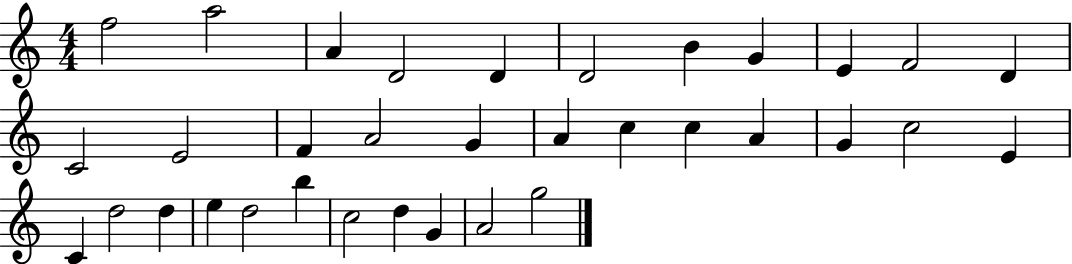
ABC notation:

X:1
T:
M:4/4
L:1/8
K:C
f4 a4 | A2 D4 D2 | D4 B2 G2 | E2 F4 D2 |
C4 E4 | F2 A4 G2 | A2 c2 c2 A2 | G2 c4 E2 |
C2 d4 d2 | e2 d4 b2 | c4 d2 G2 | A4 g4 |]